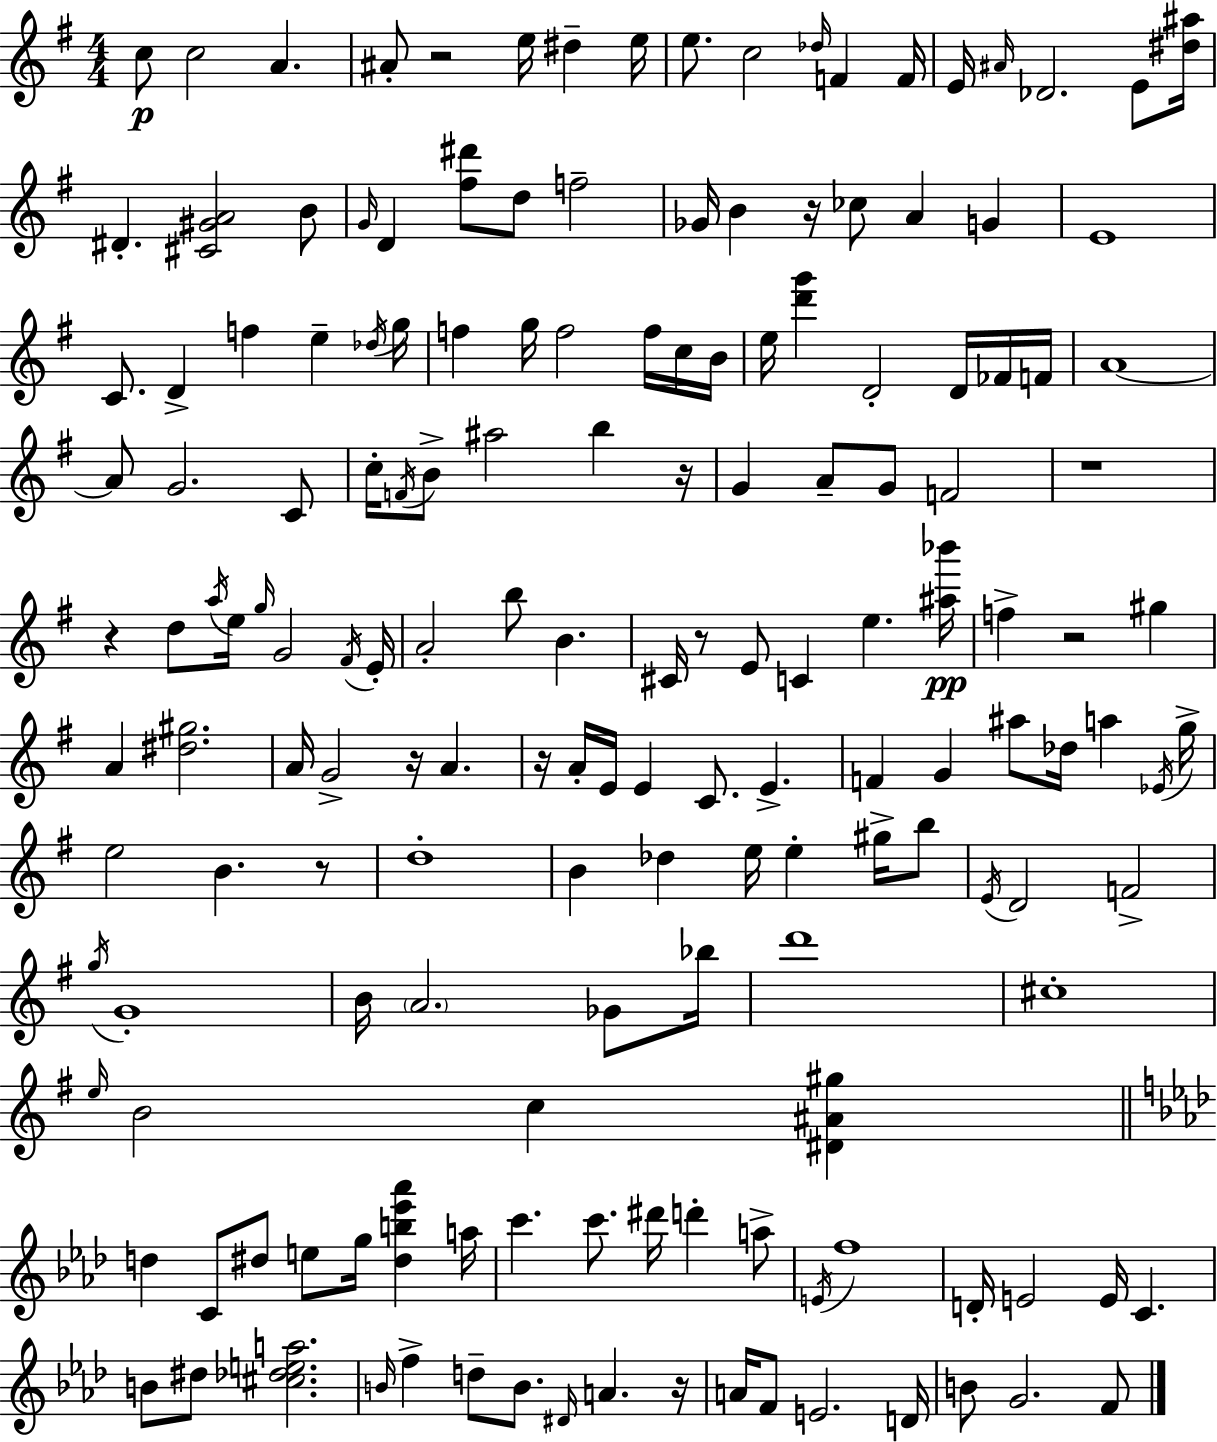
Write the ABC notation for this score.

X:1
T:
M:4/4
L:1/8
K:Em
!p!c c4 A3 | .^A z4 e/2 !tenuto!^d2 e/2 | e3/2 c4 {_d/2} =F2 =F/2 | E/2 {^A/2} _D6 E [^d^a]/2 |
.^D3 [^C^GA]4 B | {G/2} D2 [f^d'] =d !tenuto!=f4 | _G/2 B2 z/2 _c A2 =G2 | E8 |
C3/2 !accent!D2 =f2 !tenuto!e2 {/_d/2} g/2 | =f2 g/2 =f4 =f/2 c/2 B/2 | e/2 [d'g']2 .D4 D/2 _F/2 =F/2 | A8- |
A G6 C | .c/2 {/=F/2} !accent!B ^a4 b2 z/2 | G2 !tenuto!A G =F4 | z8 |
z2 d {/a/2} e/2 {g/2} G4 {/F/2} .E/2 | .A4 b B3 | ^C/2 z E =C2 e3 !pp![^a_b']/2 | !accent!=f2 z4 ^g2 |
A2 [^d^g]6 | A/2 !accent!G4 z/2 A3 | z/2 .A/2 E/2 E2 C3/2 !accent!E3 | =F2 G2 ^a _d/2 =a2 {/_E/2} !accent!g/2 |
e4 B3 z | .d8 | B2 _d2 e/2 .e2 !accent!^g/2 b | {/E/2} D4 !accent!=F4 |
{/g/2} .G8 | B/2 A6 _G _b/2 | d'8 | .^c8 |
{e/2} B4 c2 [^D^A^g]2 ||
K:Fm
=d2 C ^d =e g/2 [^d=b_e'a']2 =a/2 | c'3 c'3/2 ^d'/2 .=d'2 !accent!=a | {/=E/2} f8 | .=D/2 =E4 =E/2 C3 |
=B ^d [^c_d=e=a]6 | {=B/2} !accent!f2 !tenuto!=d =B3/2 {^D/2} =A3 z/2 | =A/2 F =E6 =D/2 | =B G6 F |]